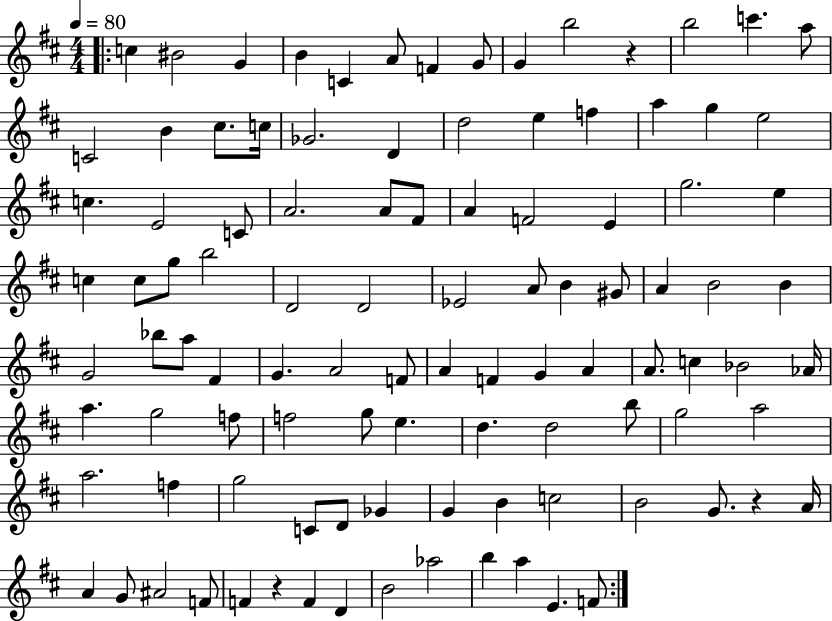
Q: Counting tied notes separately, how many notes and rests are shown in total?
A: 103